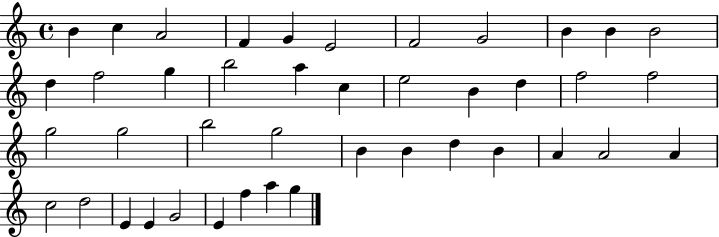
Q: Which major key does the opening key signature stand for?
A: C major